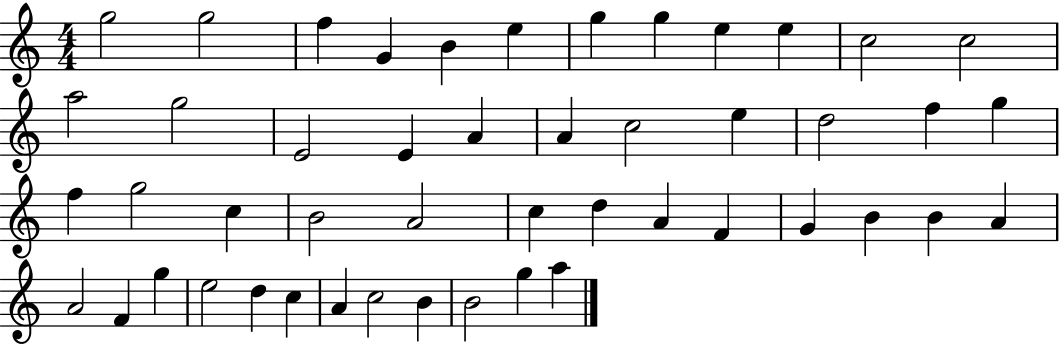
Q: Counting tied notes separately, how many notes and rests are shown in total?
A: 48